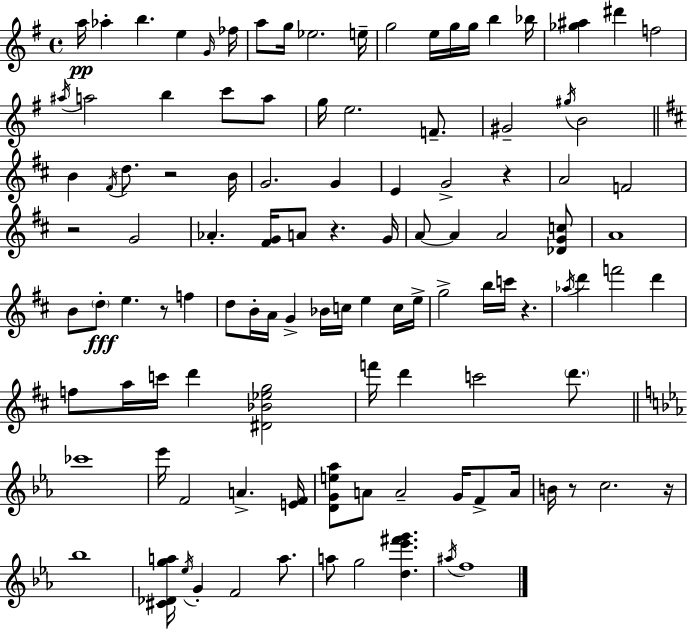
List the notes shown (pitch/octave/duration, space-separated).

A5/s Ab5/q B5/q. E5/q {G4/s} Fb5/s A5/e G5/s Eb5/h. E5/s G5/h E5/s G5/s G5/s B5/q Bb5/s [Gb5,A#5]/q D#6/q F5/h {A#5/s} A5/h B5/q C6/e A5/e G5/s E5/h. F4/e. G#4/h {G#5/s} B4/h B4/q {F#4/s} D5/e. R/h B4/s G4/h. G4/q E4/q G4/h R/q A4/h F4/h R/h G4/h Ab4/q. [F#4,G4]/s A4/e R/q. G4/s A4/e A4/q A4/h [Db4,G4,C5]/e A4/w B4/e D5/e E5/q. R/e F5/q D5/e B4/s A4/s G4/q Bb4/s C5/s E5/q C5/s E5/s G5/h B5/s C6/s R/q. {Ab5/s} D6/q F6/h D6/q F5/e A5/s C6/s D6/q [D#4,Bb4,Eb5,G5]/h F6/s D6/q C6/h D6/e. Cb6/w Eb6/s F4/h A4/q. [E4,F4]/s [D4,G4,E5,Ab5]/e A4/e A4/h G4/s F4/e A4/s B4/s R/e C5/h. R/s Bb5/w [C#4,Db4,G5,A5]/s {Eb5/s} G4/q F4/h A5/e. A5/e G5/h [D5,Eb6,F#6,G6]/q. {A#5/s} F5/w